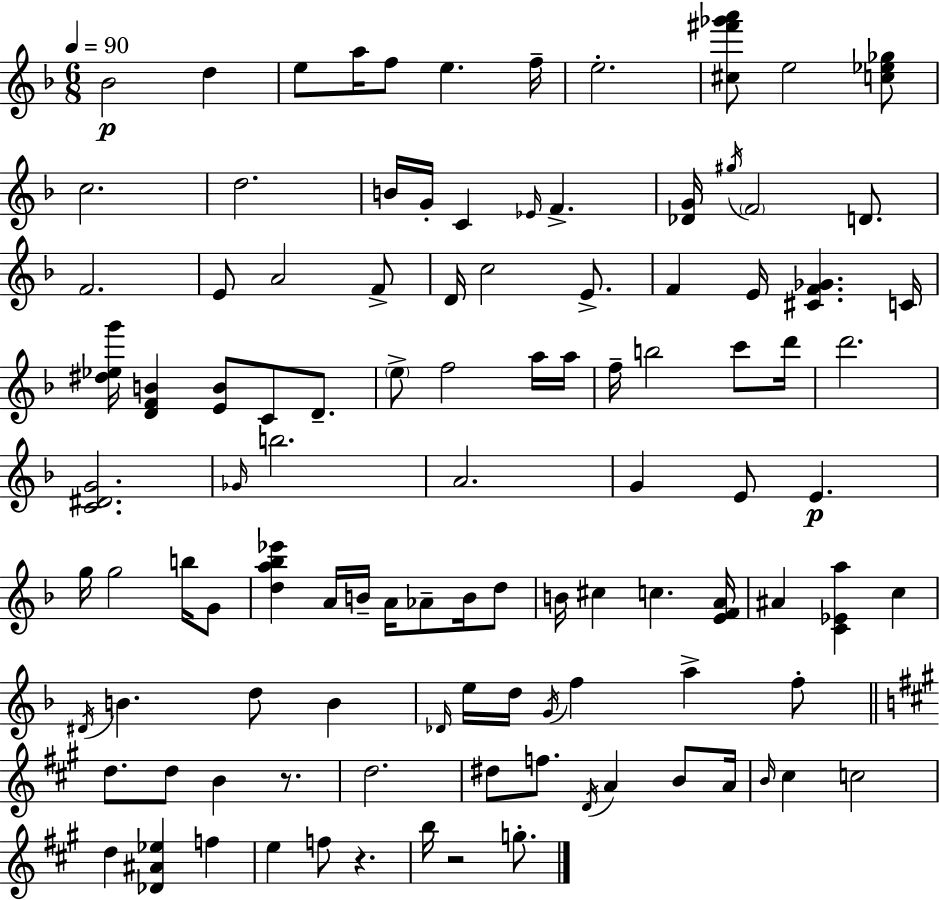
{
  \clef treble
  \numericTimeSignature
  \time 6/8
  \key d \minor
  \tempo 4 = 90
  bes'2\p d''4 | e''8 a''16 f''8 e''4. f''16-- | e''2.-. | <cis'' fis''' ges''' a'''>8 e''2 <c'' ees'' ges''>8 | \break c''2. | d''2. | b'16 g'16-. c'4 \grace { ees'16 } f'4.-> | <des' g'>16 \acciaccatura { gis''16 } \parenthesize f'2 d'8. | \break f'2. | e'8 a'2 f'8-> | d'16 c''2 e'8.-> | f'4 e'16 <cis' f' ges'>4. c'16 | \break <dis'' ees'' g'''>16 <d' f' b'>4 <e' b'>8 c'8 d'8.-- | \parenthesize e''8-> f''2 a''16 a''16 | f''16-- b''2 c'''8 d'''16 | d'''2. | \break <c' dis' g'>2. | \grace { ges'16 } b''2. | a'2. | g'4 e'8 e'4.\p | \break g''16 g''2 b''16 g'8 | <d'' a'' bes'' ees'''>4 a'16 b'16-- a'16 aes'8-- b'16 d''8 | b'16 cis''4 c''4. <e' f' a'>16 | ais'4 <c' ees' a''>4 c''4 | \break \acciaccatura { dis'16 } b'4. d''8 b'4 | \grace { des'16 } e''16 d''16 \acciaccatura { g'16 } f''4 a''4-> f''8-. | \bar "||" \break \key a \major d''8. d''8 b'4 r8. | d''2. | dis''8 f''8. \acciaccatura { d'16 } a'4 b'8 a'16 | \grace { b'16 } cis''4 c''2 | \break d''4 <des' ais' ees''>4 f''4 | e''4 f''8 r4. | b''16 r2 g''8.-. | \bar "|."
}